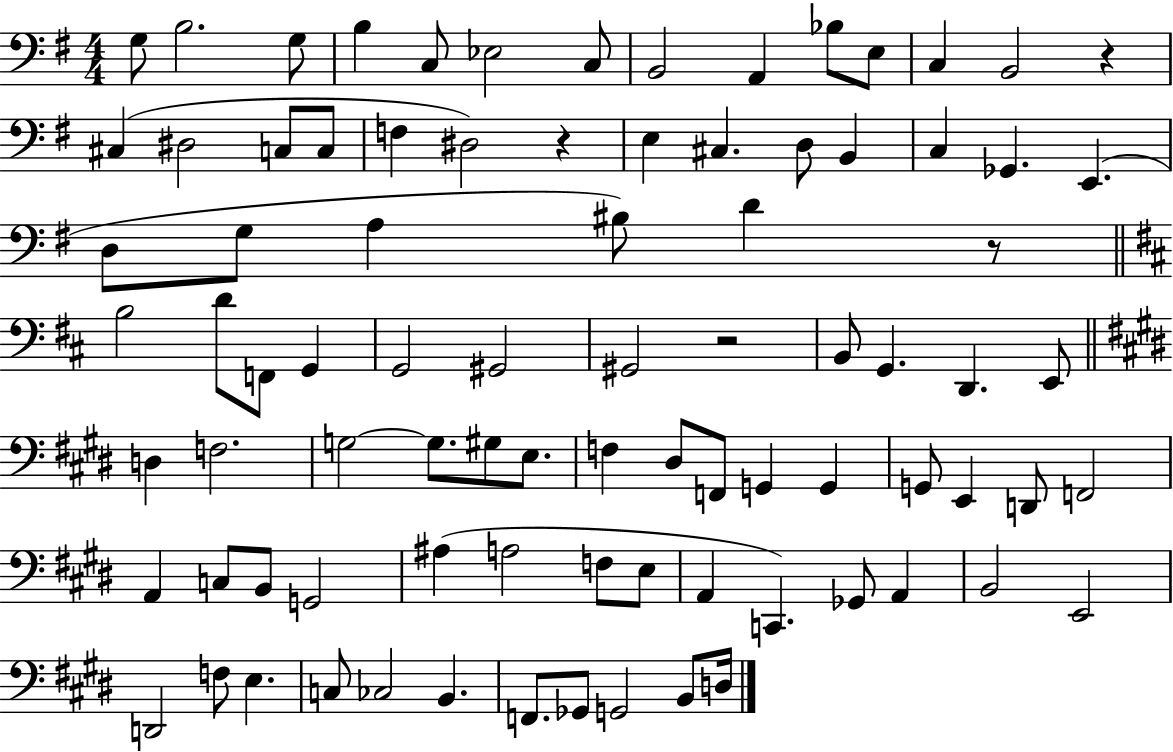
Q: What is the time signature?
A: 4/4